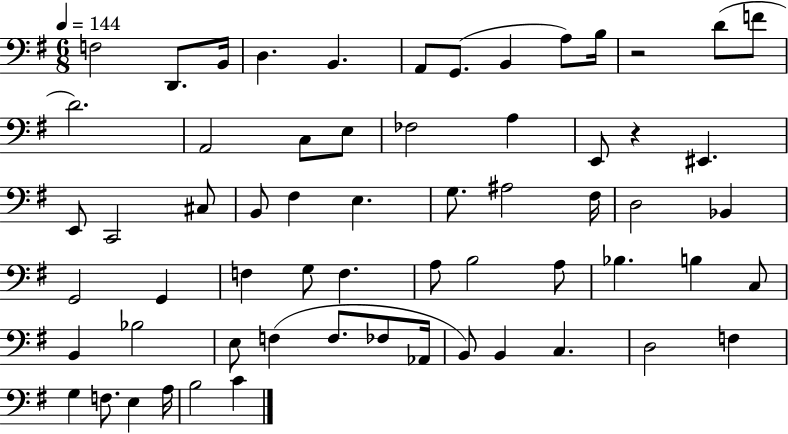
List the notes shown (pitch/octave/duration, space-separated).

F3/h D2/e. B2/s D3/q. B2/q. A2/e G2/e. B2/q A3/e B3/s R/h D4/e F4/e D4/h. A2/h C3/e E3/e Fb3/h A3/q E2/e R/q E#2/q. E2/e C2/h C#3/e B2/e F#3/q E3/q. G3/e. A#3/h F#3/s D3/h Bb2/q G2/h G2/q F3/q G3/e F3/q. A3/e B3/h A3/e Bb3/q. B3/q C3/e B2/q Bb3/h E3/e F3/q F3/e. Fb3/e Ab2/s B2/e B2/q C3/q. D3/h F3/q G3/q F3/e. E3/q A3/s B3/h C4/q